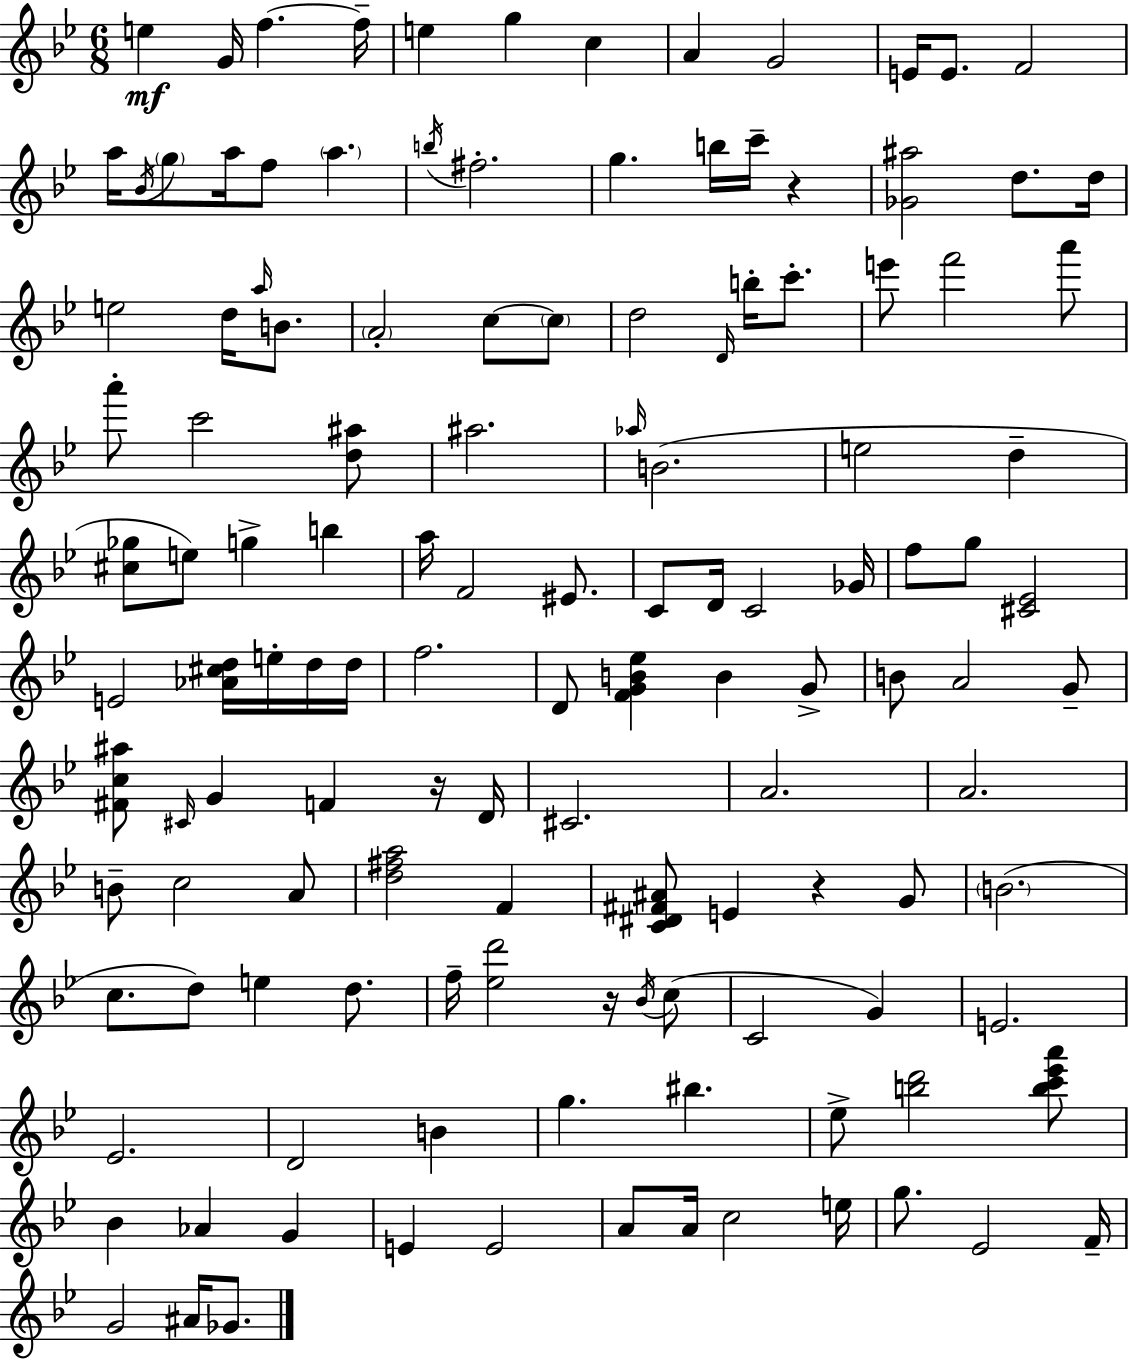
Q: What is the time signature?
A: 6/8